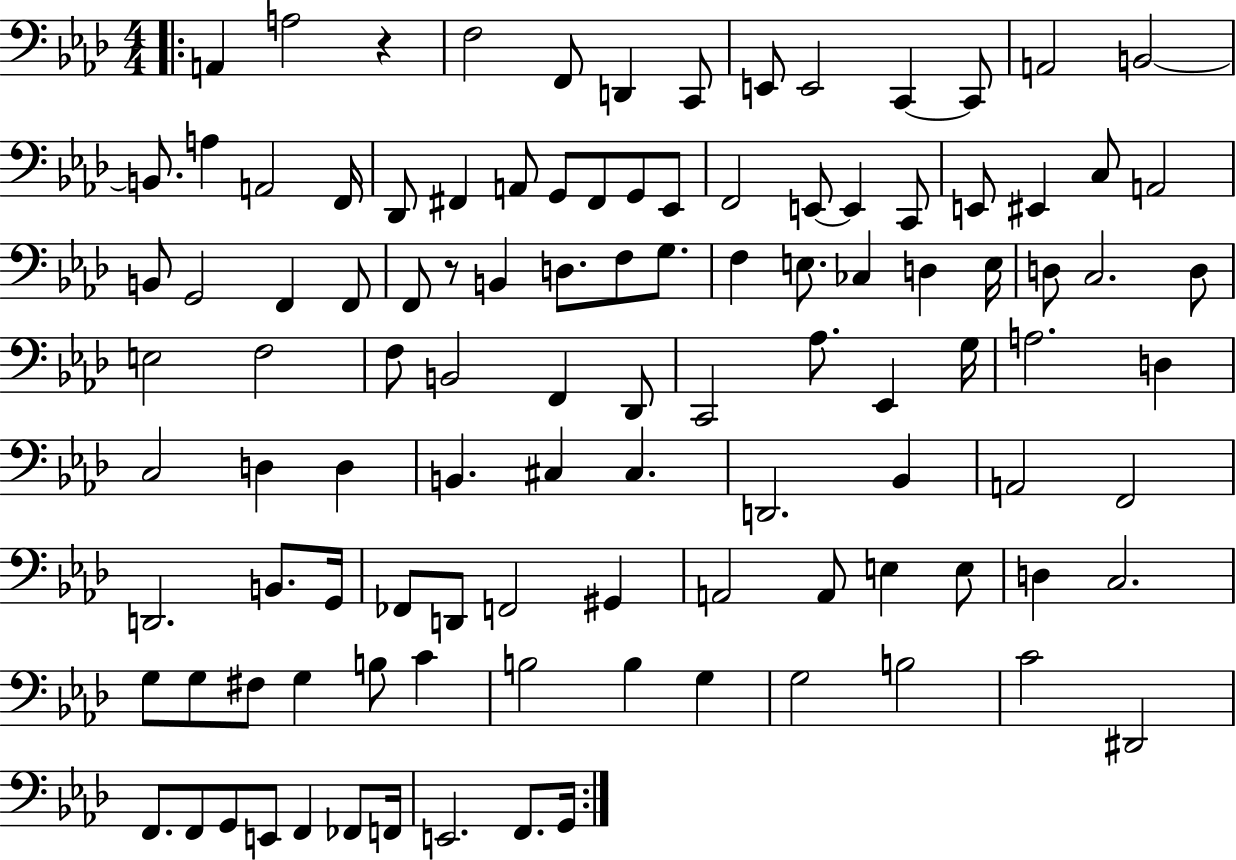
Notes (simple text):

A2/q A3/h R/q F3/h F2/e D2/q C2/e E2/e E2/h C2/q C2/e A2/h B2/h B2/e. A3/q A2/h F2/s Db2/e F#2/q A2/e G2/e F#2/e G2/e Eb2/e F2/h E2/e E2/q C2/e E2/e E#2/q C3/e A2/h B2/e G2/h F2/q F2/e F2/e R/e B2/q D3/e. F3/e G3/e. F3/q E3/e. Cb3/q D3/q E3/s D3/e C3/h. D3/e E3/h F3/h F3/e B2/h F2/q Db2/e C2/h Ab3/e. Eb2/q G3/s A3/h. D3/q C3/h D3/q D3/q B2/q. C#3/q C#3/q. D2/h. Bb2/q A2/h F2/h D2/h. B2/e. G2/s Fb2/e D2/e F2/h G#2/q A2/h A2/e E3/q E3/e D3/q C3/h. G3/e G3/e F#3/e G3/q B3/e C4/q B3/h B3/q G3/q G3/h B3/h C4/h D#2/h F2/e. F2/e G2/e E2/e F2/q Fb2/e F2/s E2/h. F2/e. G2/s